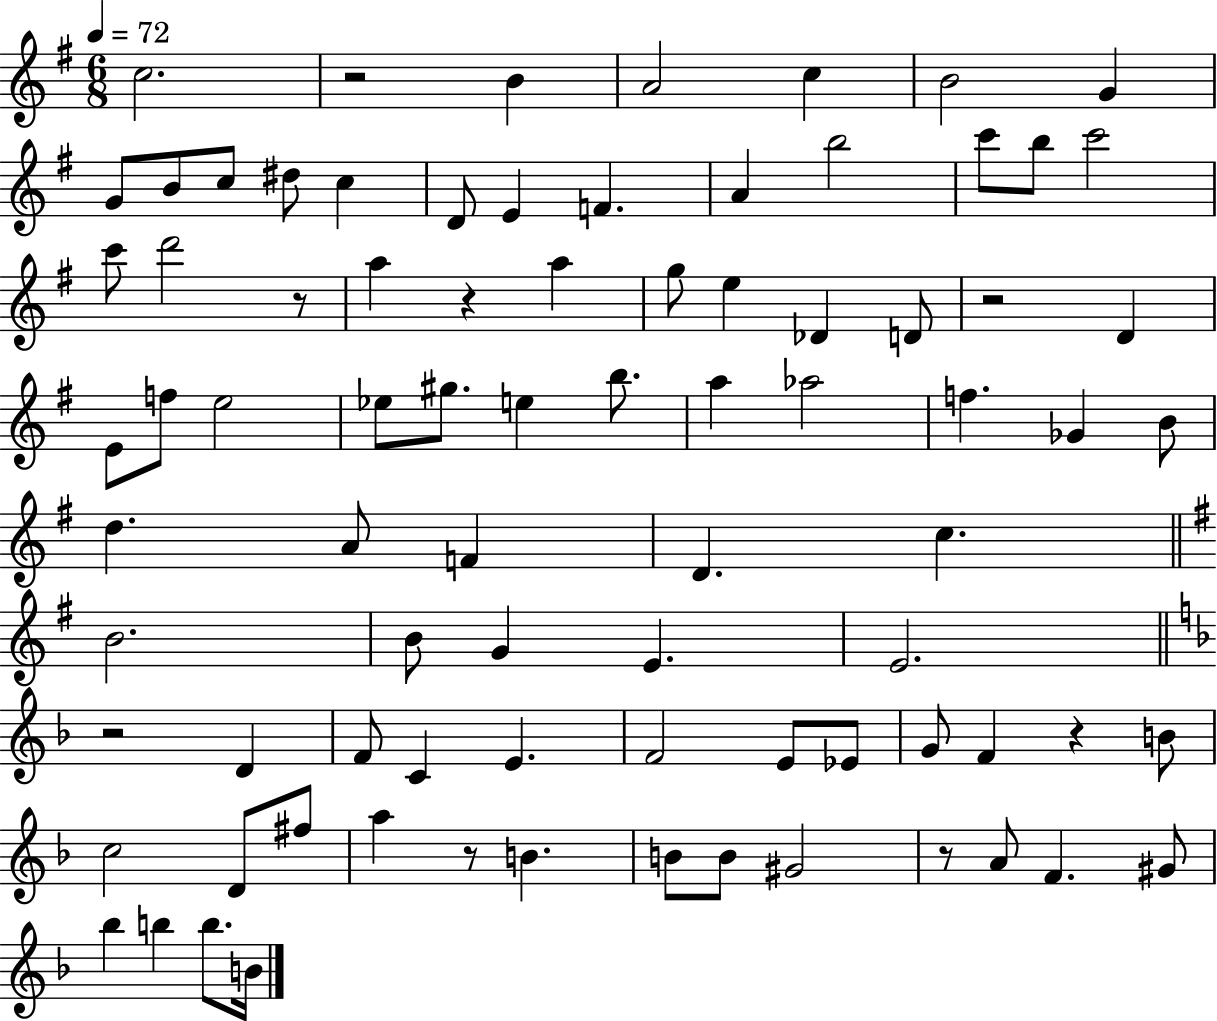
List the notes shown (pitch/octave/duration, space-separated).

C5/h. R/h B4/q A4/h C5/q B4/h G4/q G4/e B4/e C5/e D#5/e C5/q D4/e E4/q F4/q. A4/q B5/h C6/e B5/e C6/h C6/e D6/h R/e A5/q R/q A5/q G5/e E5/q Db4/q D4/e R/h D4/q E4/e F5/e E5/h Eb5/e G#5/e. E5/q B5/e. A5/q Ab5/h F5/q. Gb4/q B4/e D5/q. A4/e F4/q D4/q. C5/q. B4/h. B4/e G4/q E4/q. E4/h. R/h D4/q F4/e C4/q E4/q. F4/h E4/e Eb4/e G4/e F4/q R/q B4/e C5/h D4/e F#5/e A5/q R/e B4/q. B4/e B4/e G#4/h R/e A4/e F4/q. G#4/e Bb5/q B5/q B5/e. B4/s